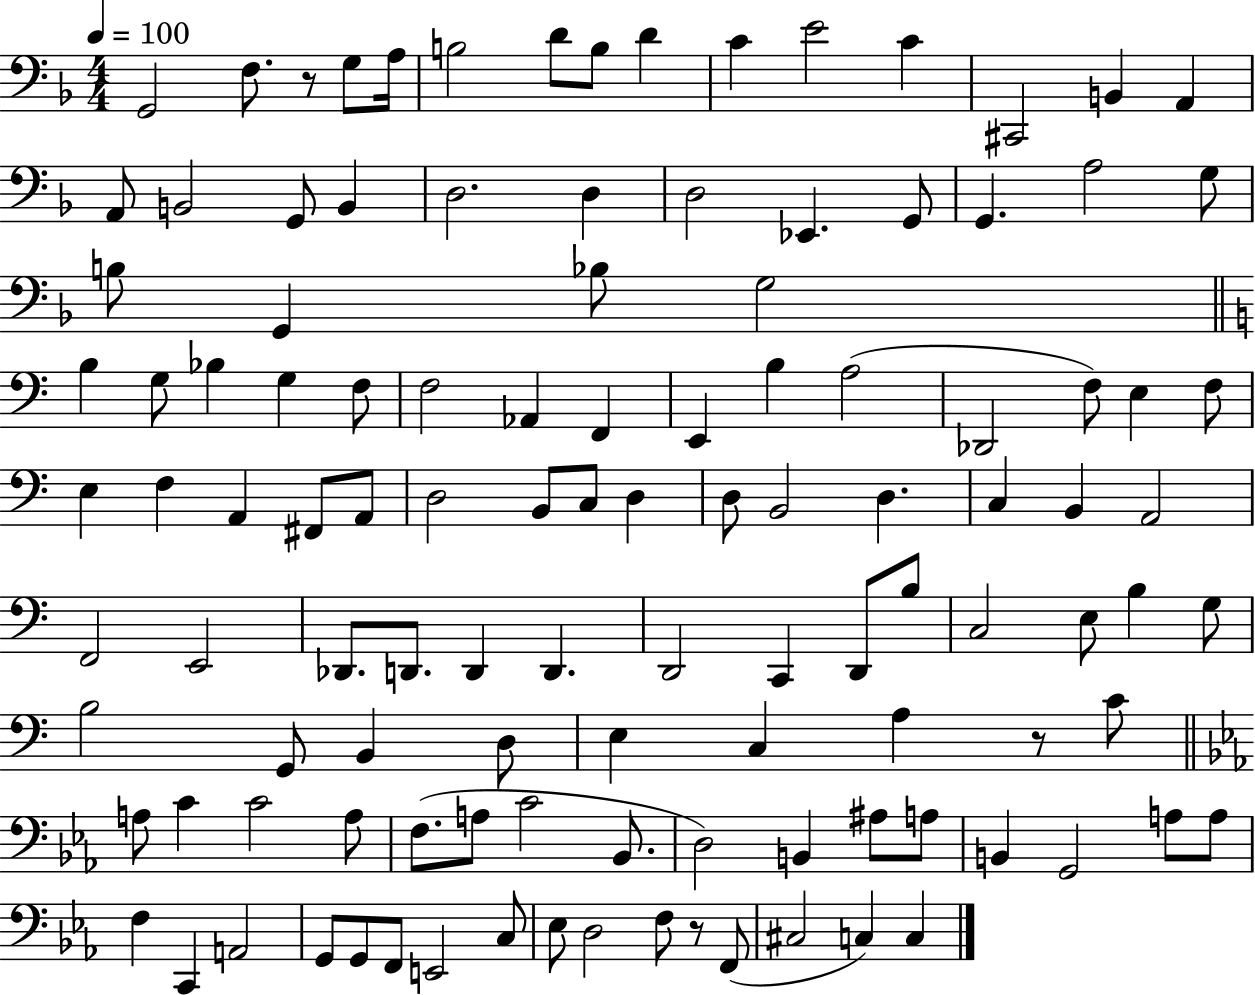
X:1
T:
M:4/4
L:1/8
Q:1/4=100
K:F clef=bass
G,,4 F,3/2 z G, A,/2 | =B,4 D =B, D2 | C2 E4 C2 | ^C,,4 =B,,2 A,,2 |
A,, =B,,4 G,, =B,,2 | D,6 D,2 | D,4 _E,,3 G,, | G,,3 A,4 G, |
=B, G,,2 _B, G,4 ||
K:C clef=bass
B,2 G, _B,2 G,2 F, | F,4 _A,,2 F,,2 | E,,2 B,2 (A,4 | _D,,4 F,) E,2 F, |
E,2 F,2 A,,2 ^F,, A,, | D,4 B,, C, D,2 | D, B,,4 D,3 | C,2 B,,2 A,,4 |
F,,4 E,,4 | _D,,3/2 =D,,3/2 =D,,2 =D,,3 | D,,4 C,,2 D,, B, | C,4 E, B,2 G, |
B,4 G,, B,,2 D, | E,2 C,2 A,2 z C ||
K:Eb clef=bass
=A, C2 C4 =A, | (F,3/2 =A, C4 B,,3/2 | D,4) =B,,2 ^A, =A, | =B,,2 G,,4 =A, =A, |
F,2 C,,2 =A,,4 | G,, G,, F,, =E,,4 C, | E, D,4 F, z (F,, | ^C,4 =C,2) =C,2 |]